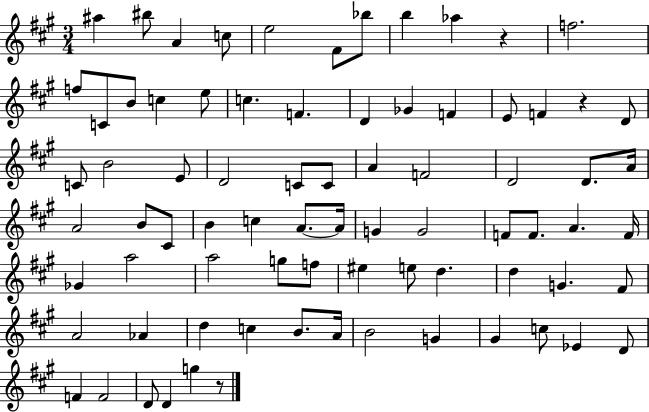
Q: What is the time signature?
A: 3/4